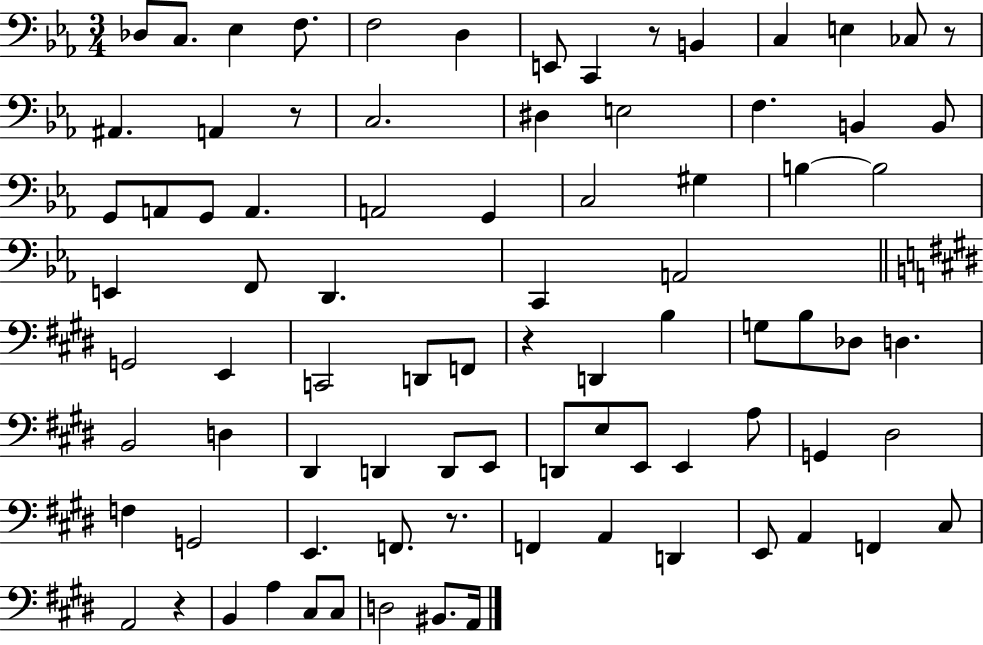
X:1
T:
M:3/4
L:1/8
K:Eb clef=bass
_D, C,3/2 E,2 F,3/2 | F,4 D,2 | =E,, C,,2 z =B,,2 | C,2 =E,2 _C, z |
^A,,3 =A,,2 z | C,6 | ^D,2 =E,4 | F,3 =B,,2 =B,, |
G,, =A,, G,, =A,,3 | =A,,4 G,,2 | C,4 ^G,2 | =B,2- =B,4 |
=E,,2 F,, D,,3 | C,,2 =A,,4 ||
K:E clef=bass
=G,,4 E,,2 | =C,,4 =D,, =F,, | z2 =D,,2 B,2 | =G, B, _D, =D,3 |
B,,4 =D,2 | D,,2 =D,,2 =D,, E,, | =D,, E, E,, E,,2 A, | =G,,2 D,4 |
=F,2 =G,,4 | E,,3 =F,,3/2 z3/2 | =F,,2 A,,2 =D,,2 | E,, A,,2 =F,,2 C, |
A,,4 z2 | B,,2 A,2 C, C, | =D,4 ^B,,3/2 A,,/2 |]